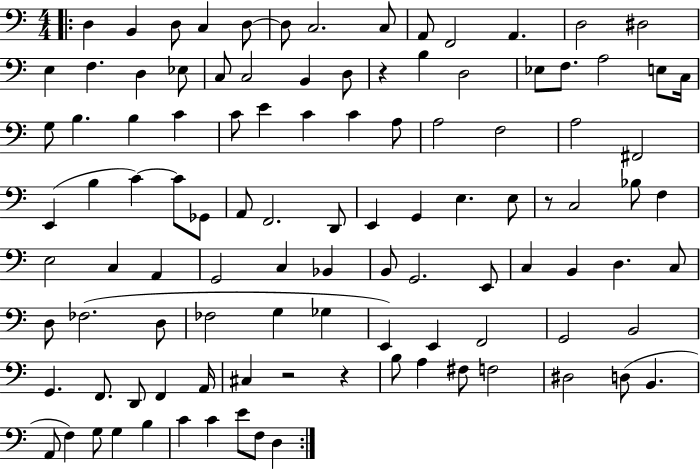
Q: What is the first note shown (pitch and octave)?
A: D3